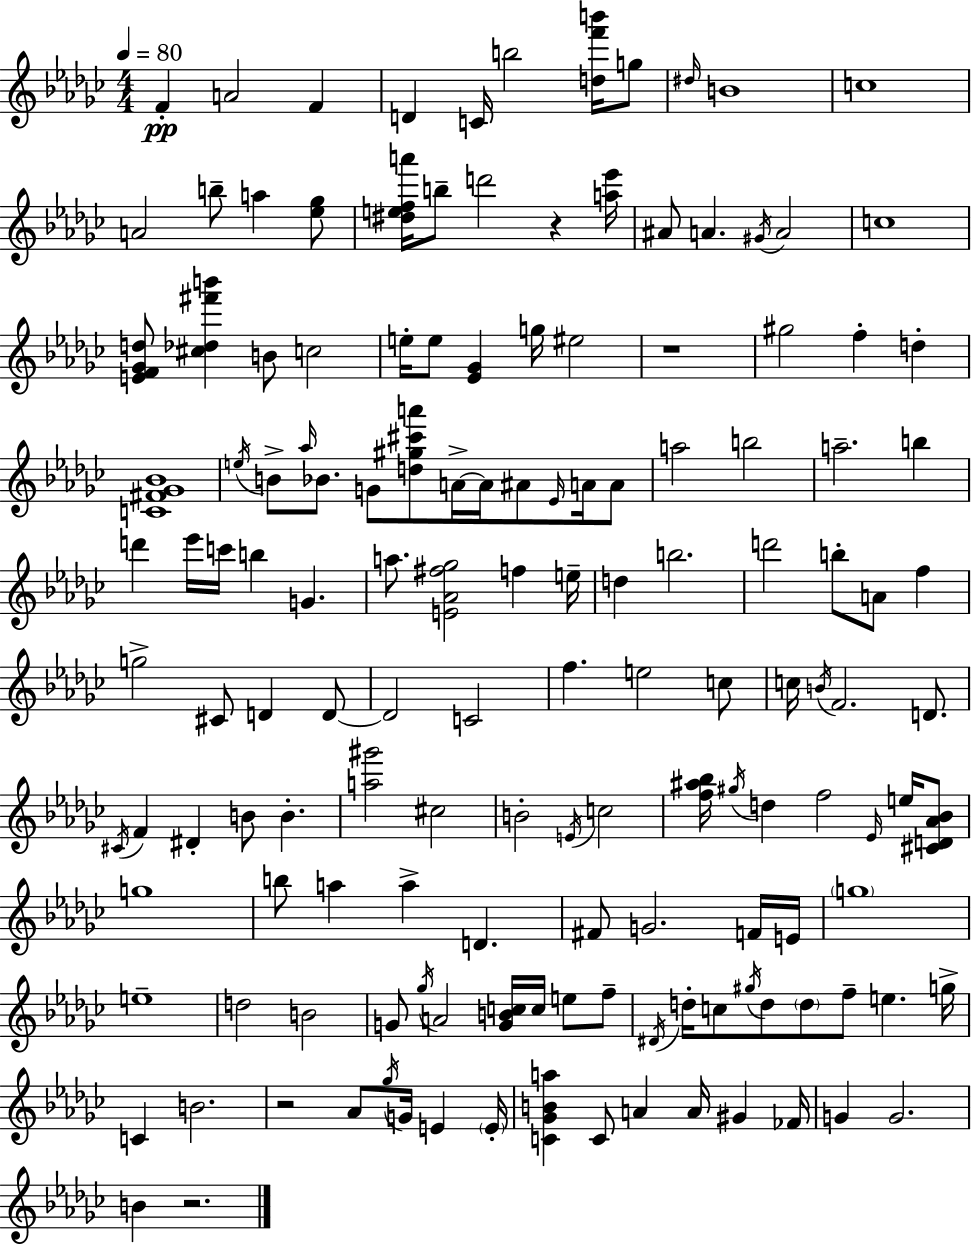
{
  \clef treble
  \numericTimeSignature
  \time 4/4
  \key ees \minor
  \tempo 4 = 80
  f'4-.\pp a'2 f'4 | d'4 c'16 b''2 <d'' f''' b'''>16 g''8 | \grace { dis''16 } b'1 | c''1 | \break a'2 b''8-- a''4 <ees'' ges''>8 | <dis'' e'' f'' a'''>16 b''8-- d'''2 r4 <a'' ees'''>16 | ais'8 a'4. \acciaccatura { gis'16 } a'2 | c''1 | \break <e' f' ges' d''>8 <cis'' des'' fis''' b'''>4 b'8 c''2 | e''16-. e''8 <ees' ges'>4 g''16 eis''2 | r1 | gis''2 f''4-. d''4-. | \break <c' fis' ges' bes'>1 | \acciaccatura { e''16 } b'8-> \grace { aes''16 } bes'8. g'8 <d'' gis'' cis''' a'''>8 a'16->~ a'16 ais'8 \grace { ees'16 } a'16 a'8 | a''2 b''2 | a''2.-- b''4 | \break d'''4 ees'''16 c'''16 b''4 g'4. | a''8. <e' aes' fis'' ges''>2 f''4 e''16-- | d''4 b''2. | d'''2 b''8-. a'8 f''4 | \break g''2-> cis'8 d'4 d'8~ | d'2 c'2 | f''4. e''2 c''8 | c''16 \acciaccatura { b'16 } f'2. d'8. | \break \acciaccatura { cis'16 } f'4 dis'4-. b'8 b'4.-. | <a'' gis'''>2 cis''2 | b'2-. \acciaccatura { e'16 } c''2 | <f'' ais'' bes''>16 \acciaccatura { gis''16 } d''4 f''2 \grace { ees'16 } e''16 <cis' d' aes' bes'>8 | \break g''1 | b''8 a''4 a''4-> d'4. | fis'8 g'2. f'16 e'16 | \parenthesize g''1 | \break e''1-- | d''2 b'2 | g'8 \acciaccatura { ges''16 } a'2 <g' b' c''>16 c''16 e''8 f''8-- | \acciaccatura { dis'16 } d''16-. c''8 \acciaccatura { gis''16 } d''8 \parenthesize d''8 f''8-- e''4. g''16-> | \break c'4 b'2. | r2 aes'8 \acciaccatura { ges''16 } g'16 e'4 \parenthesize e'16-. | <c' ges' b' a''>4 c'8 a'4 a'16 gis'4 fes'16 | g'4 g'2. | \break b'4 r2. | \bar "|."
}